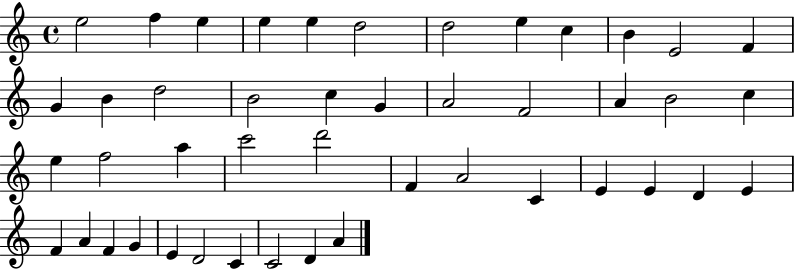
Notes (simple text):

E5/h F5/q E5/q E5/q E5/q D5/h D5/h E5/q C5/q B4/q E4/h F4/q G4/q B4/q D5/h B4/h C5/q G4/q A4/h F4/h A4/q B4/h C5/q E5/q F5/h A5/q C6/h D6/h F4/q A4/h C4/q E4/q E4/q D4/q E4/q F4/q A4/q F4/q G4/q E4/q D4/h C4/q C4/h D4/q A4/q